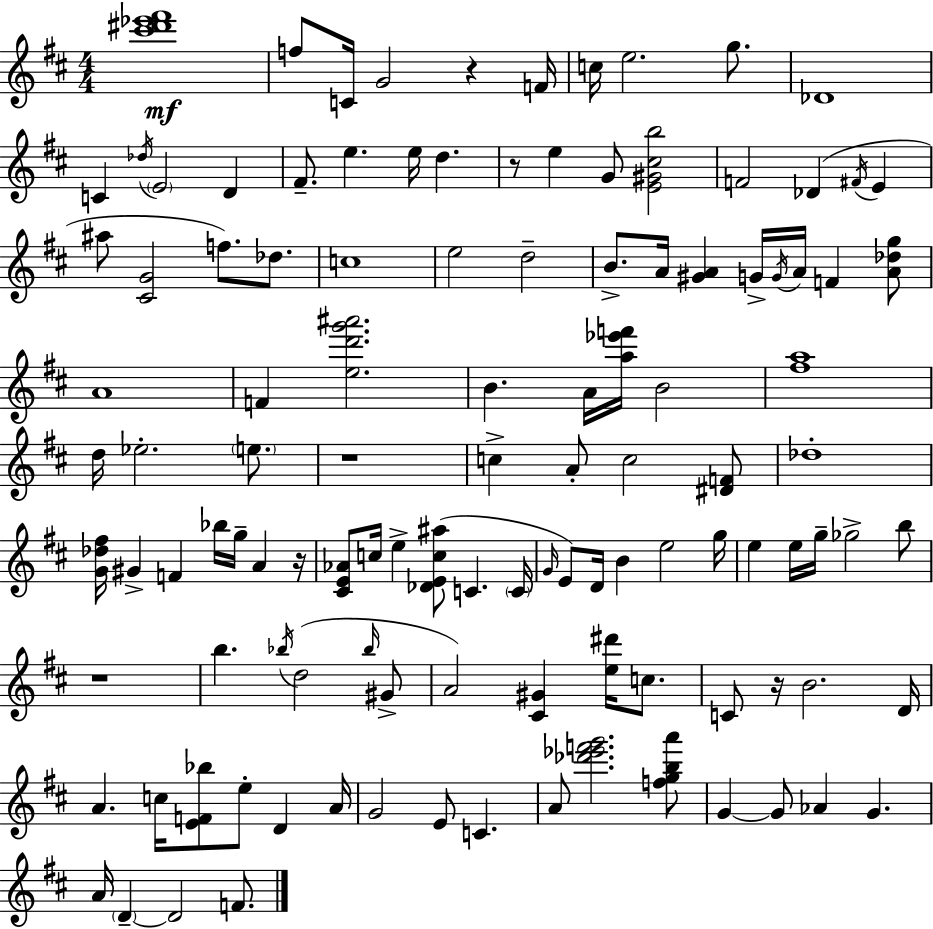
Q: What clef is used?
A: treble